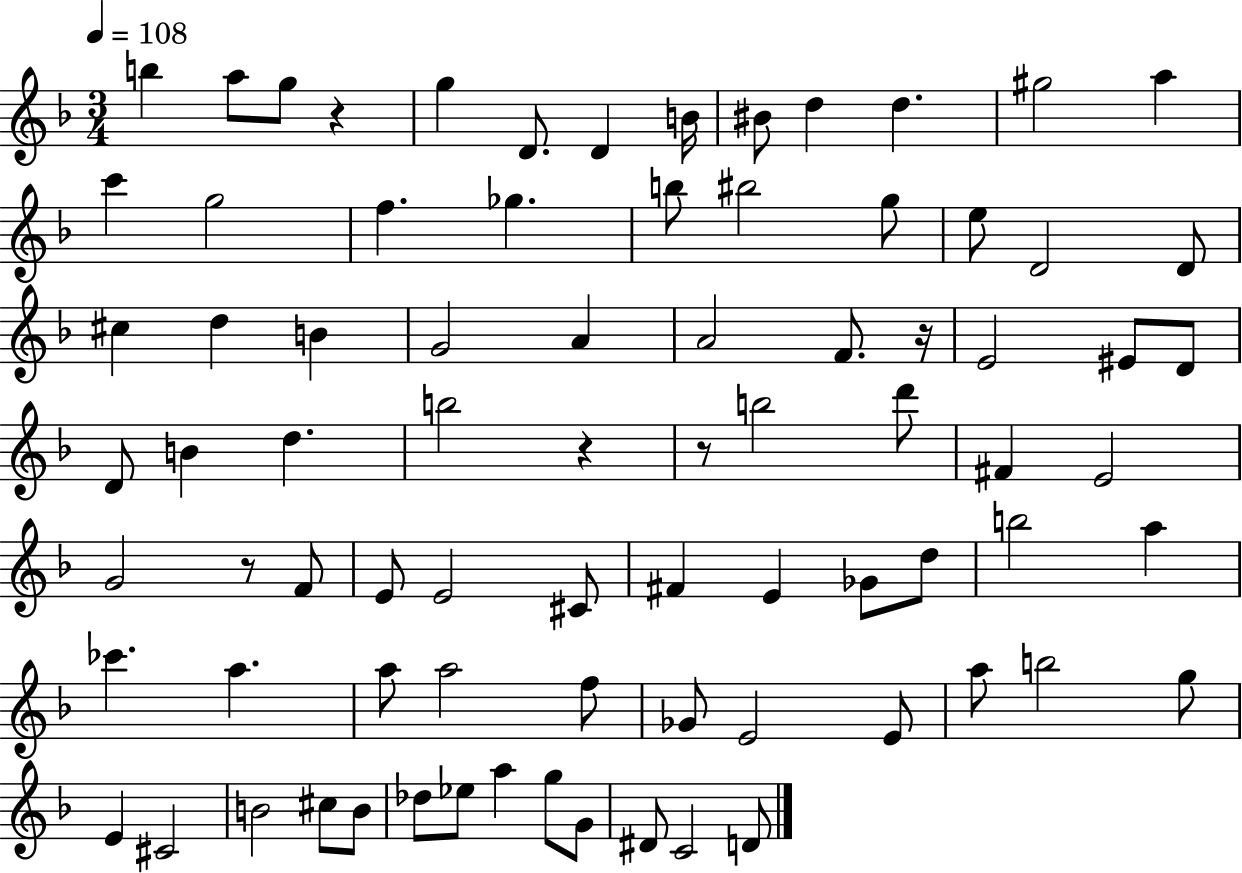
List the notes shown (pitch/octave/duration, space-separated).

B5/q A5/e G5/e R/q G5/q D4/e. D4/q B4/s B#4/e D5/q D5/q. G#5/h A5/q C6/q G5/h F5/q. Gb5/q. B5/e B#5/h G5/e E5/e D4/h D4/e C#5/q D5/q B4/q G4/h A4/q A4/h F4/e. R/s E4/h E#4/e D4/e D4/e B4/q D5/q. B5/h R/q R/e B5/h D6/e F#4/q E4/h G4/h R/e F4/e E4/e E4/h C#4/e F#4/q E4/q Gb4/e D5/e B5/h A5/q Cb6/q. A5/q. A5/e A5/h F5/e Gb4/e E4/h E4/e A5/e B5/h G5/e E4/q C#4/h B4/h C#5/e B4/e Db5/e Eb5/e A5/q G5/e G4/e D#4/e C4/h D4/e